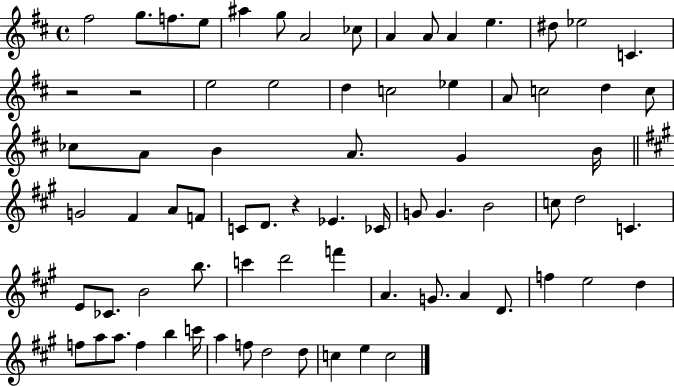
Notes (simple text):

F#5/h G5/e. F5/e. E5/e A#5/q G5/e A4/h Cb5/e A4/q A4/e A4/q E5/q. D#5/e Eb5/h C4/q. R/h R/h E5/h E5/h D5/q C5/h Eb5/q A4/e C5/h D5/q C5/e Cb5/e A4/e B4/q A4/e. G4/q B4/s G4/h F#4/q A4/e F4/e C4/e D4/e. R/q Eb4/q. Cb4/s G4/e G4/q. B4/h C5/e D5/h C4/q. E4/e Cb4/e. B4/h B5/e. C6/q D6/h F6/q A4/q. G4/e. A4/q D4/e. F5/q E5/h D5/q F5/e A5/e A5/e. F5/q B5/q C6/s A5/q F5/e D5/h D5/e C5/q E5/q C5/h